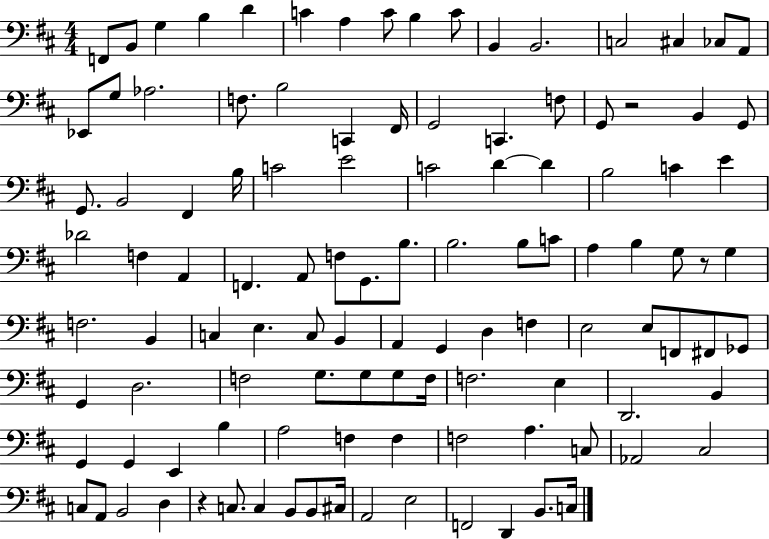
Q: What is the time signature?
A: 4/4